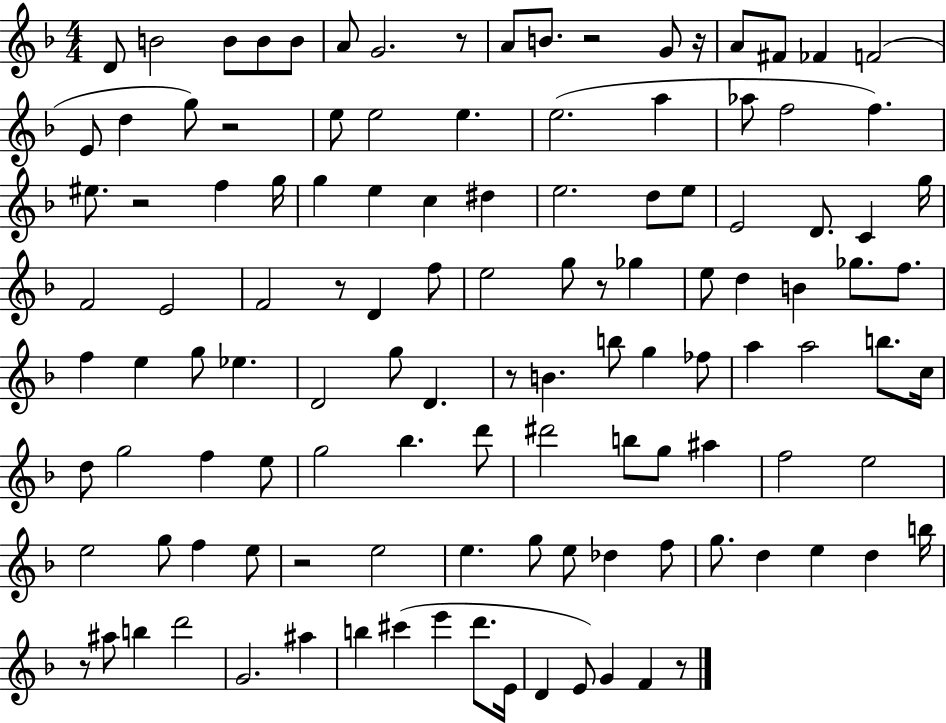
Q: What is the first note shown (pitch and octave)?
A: D4